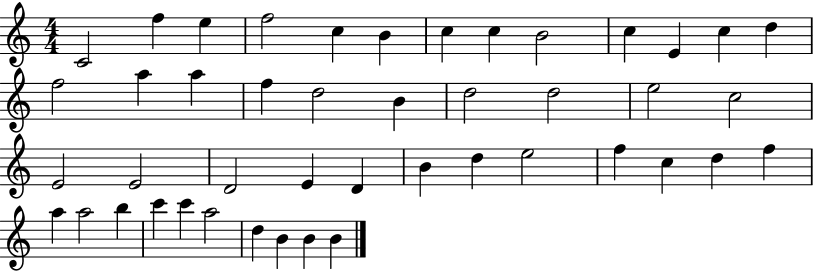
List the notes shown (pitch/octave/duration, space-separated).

C4/h F5/q E5/q F5/h C5/q B4/q C5/q C5/q B4/h C5/q E4/q C5/q D5/q F5/h A5/q A5/q F5/q D5/h B4/q D5/h D5/h E5/h C5/h E4/h E4/h D4/h E4/q D4/q B4/q D5/q E5/h F5/q C5/q D5/q F5/q A5/q A5/h B5/q C6/q C6/q A5/h D5/q B4/q B4/q B4/q